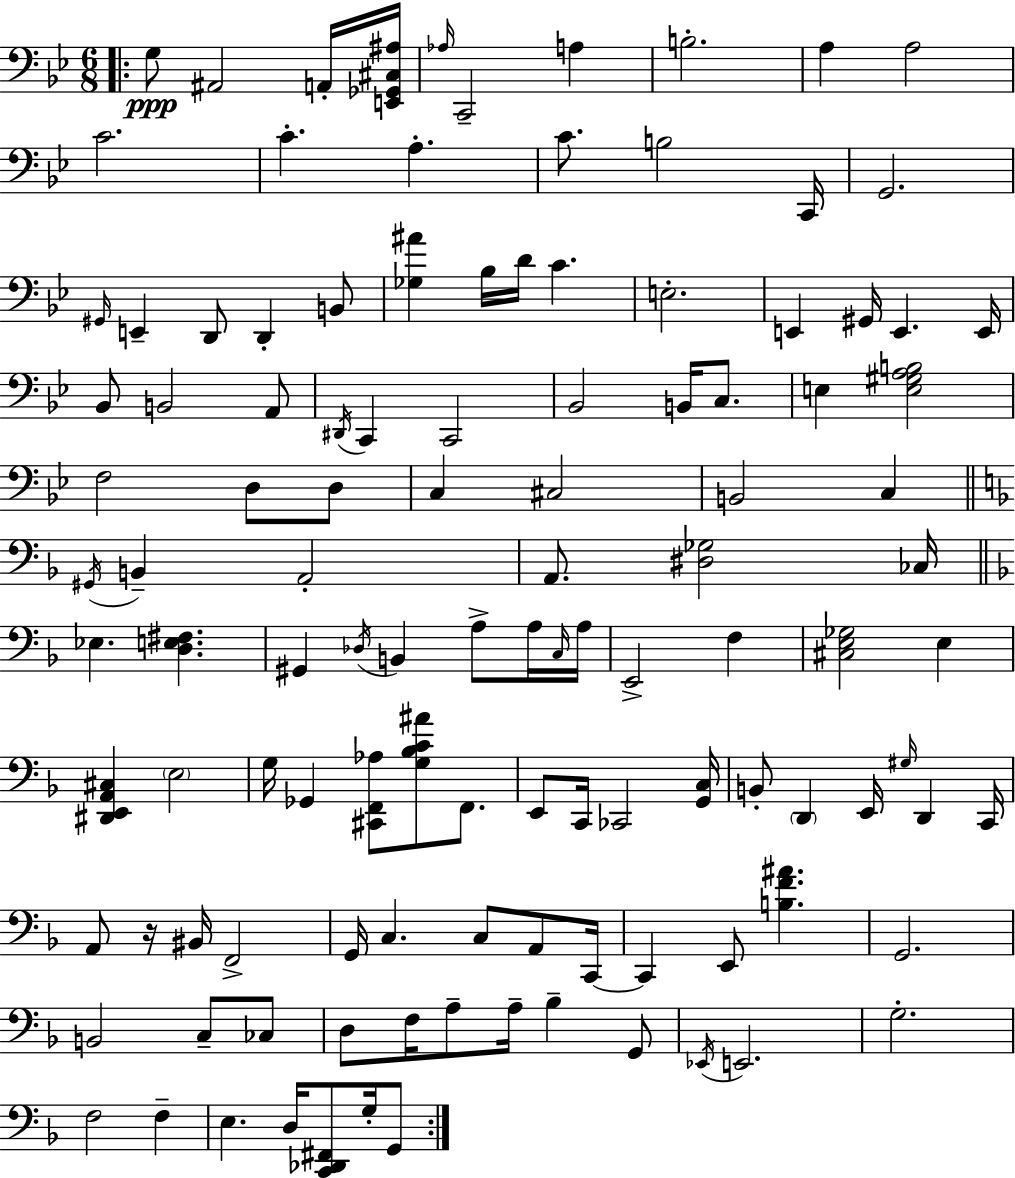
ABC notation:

X:1
T:
M:6/8
L:1/8
K:Gm clef=bass
|: !ppp!G, ^A,,4 .=A,,/2 [=E,,_G,,^C,^A,]/2 | {_A,/2} !tenuto!C,,4 =A,2 | .=B,6 | A,2 A,4 |
C6 | .C3 .A,3 | C3/2 =B,4 C,,/2 | G,,6 |
{^G,,/2} !tenuto!=E,,2 D,, .D,,2 =B,, | [_G,^A]2 B,/2 D/2 C3 | .=E,6 | =E,,2 ^G,,/2 =E,,3 =E,,/2 |
B,, =B,,4 A,, | {/^D,,/2} C,,2 C,,4 | B,,4 =B,,/2 C,3/2 | =E,2 [=E,^G,A,=B,]4 |
F,4 D, D, | C,2 ^C,4 | =B,,4 C,2 ||
K:F clef=bass
{/^G,,/2} !tenuto!=B,,2 .A,,4 | A,,3/2 [^D,_G,]4 _C,/2 ||
K:Dm clef=bass
_E,3 [D,=E,^F,]3 | ^G,,2 {/_D,/2} =B,,2 !accent!A, A,/2 {C,/2} A,/2 | !accent!E,,4 F,2 | [^C,E,_G,]4 E,2 |
[^D,,E,,A,,^C,]2 E,4 | G,/2 _G,,2 [^C,,F,,_A,] [=G,B,=C^A] F,,3/2 | E,, C,,/2 _C,,4 [G,,=C,]/2 | .=B,, D,,2 E,,/2 {^G,/2} D,,2 C,,/2 |
A,, z/2 ^B,,/2 !accent!F,,4 | G,,/2 C,3 C, A,, C,,/2- | C,,2 E,, [=B,F^A]3 | G,,6 |
=B,,4 !tenuto!C, _C, | D, F,/2 !tenuto!A, !tenuto!A,/2 !tenuto!B,2 G,, | {/_E,,/2} =E,,6 | .G,6 |
F,4 !tenuto!F,2 | E,3 D,/2 [C,,_D,,^F,,] .G,/2 G,, :|